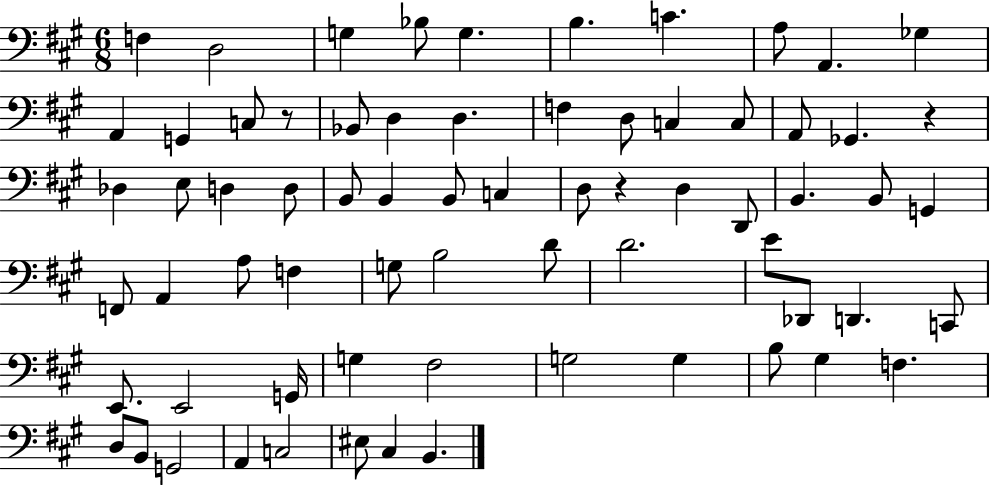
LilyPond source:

{
  \clef bass
  \numericTimeSignature
  \time 6/8
  \key a \major
  f4 d2 | g4 bes8 g4. | b4. c'4. | a8 a,4. ges4 | \break a,4 g,4 c8 r8 | bes,8 d4 d4. | f4 d8 c4 c8 | a,8 ges,4. r4 | \break des4 e8 d4 d8 | b,8 b,4 b,8 c4 | d8 r4 d4 d,8 | b,4. b,8 g,4 | \break f,8 a,4 a8 f4 | g8 b2 d'8 | d'2. | e'8 des,8 d,4. c,8 | \break e,8. e,2 g,16 | g4 fis2 | g2 g4 | b8 gis4 f4. | \break d8 b,8 g,2 | a,4 c2 | eis8 cis4 b,4. | \bar "|."
}